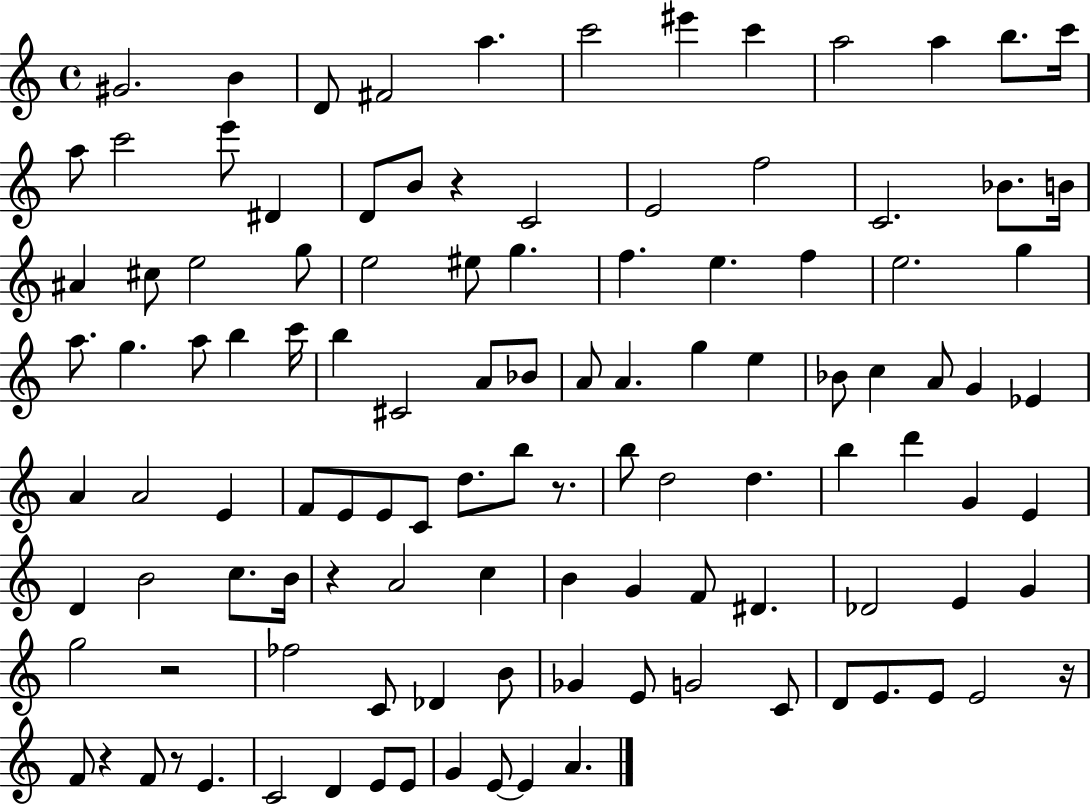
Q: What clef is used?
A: treble